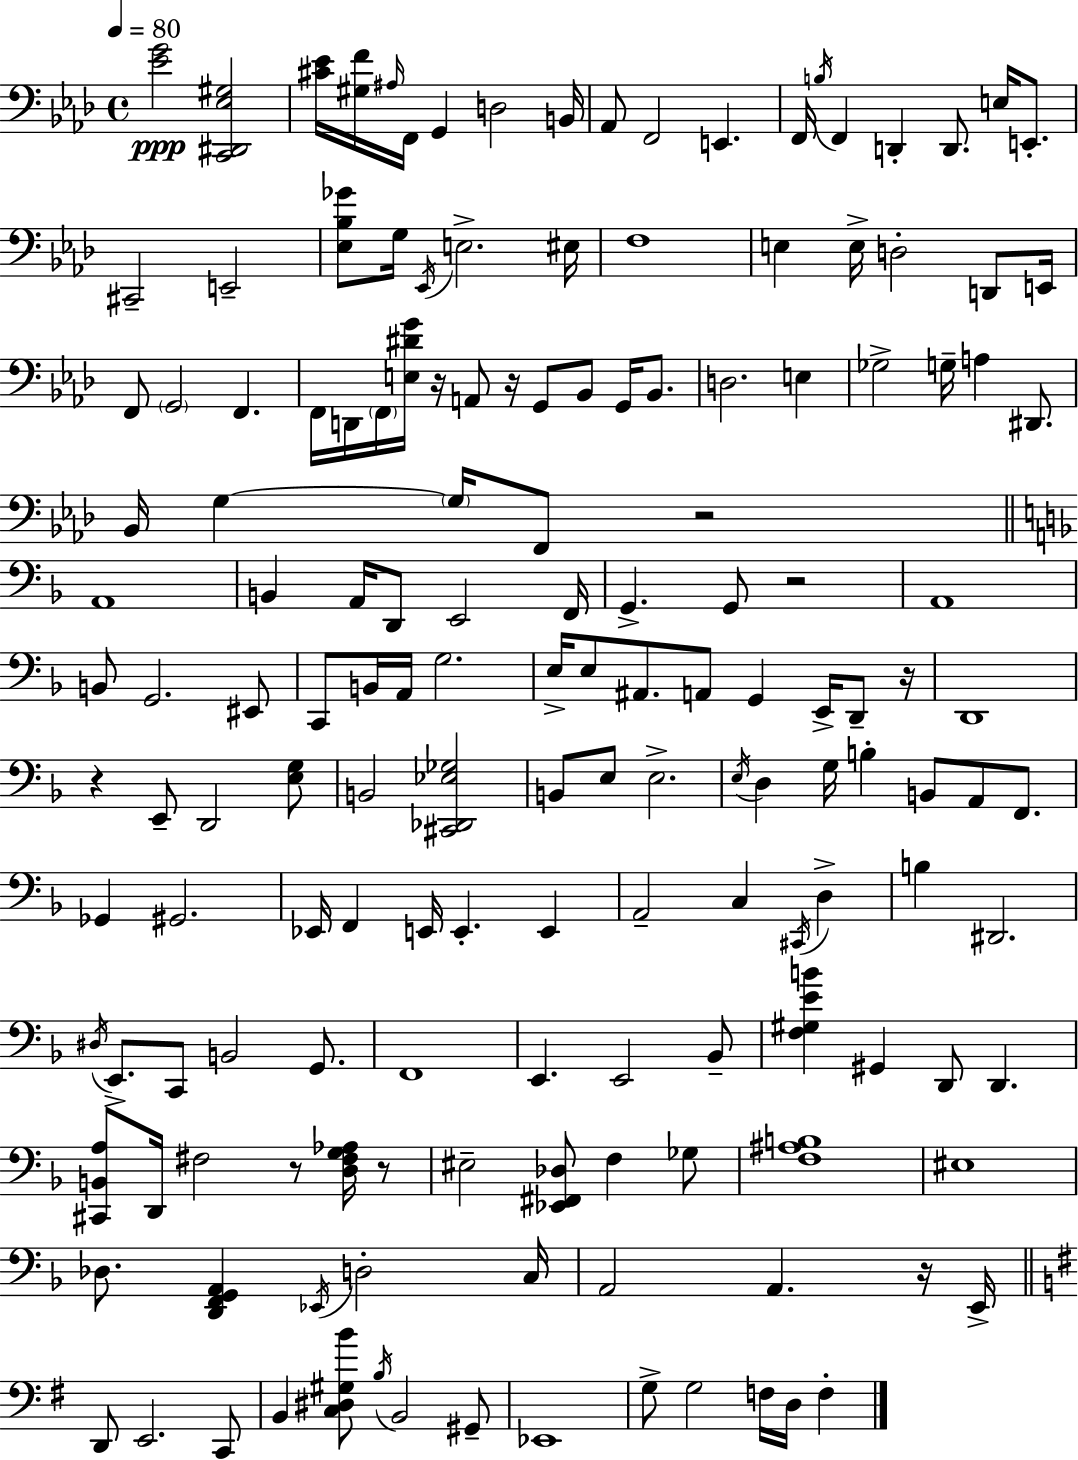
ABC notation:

X:1
T:
M:C
L:1/8
Q:1/4=80
K:Ab clef=bass
!ppp![EG]4 [C,,^D,,E,^G,]4 | [^CE]/2 [^G,F]/2 {^A,/2} F,,/2 =G,,2 =D,4 =B,,/2 | A,, F,,4 =E,,3 | F,,/2 {/=B,/2} F,,2 .=D,,2 =D,,3/2 =E,/2 .=E,,3/2 |
!tenuto!^C,,4 !tenuto!=E,,4 | [E,B,_G] =G,/2 {/E,,/2} !accent!=E,6 ^E,/2 | F,8 | =E,2 !accent!=E,/2 .=D,4 =D,, =E,,/2 |
F,, G,,4 F,,3 | F,,/2 =D,,/2 F,,/2 [=E,^DG]/2 z/2 =A,, z/2 G,, B,, G,,/2 B,,3/2 | =D,6 =E,2 | !accent!_G,4 !tenuto!=G,/2 =A,2 ^D,,3/2 |
B,,/2 G,2- G,/2 F,, z4 ||
K:F clef=bass
A,,8 | =B,,2 A,,/2 D,, E,,4 F,,/2 | !accent!G,,3 G,, z4 | A,,8 |
=B,, G,,6 ^E,, | C,, =B,,/2 A,,/2 G,6 | !accent!E,/2 E, ^A,,3/2 =A,, G,,2 !accent!E,,/2 !tenuto!D,, z/2 | D,,8 |
z2 !tenuto!E,, D,,4 [E,G,] | =B,,4 [^C,,_D,,_E,_G,]4 | =B,, E, !accent!E,6 | {/E,/2} D,2 G,/2 .=B,2 =B,, A,, F,,3/2 |
_G,,2 ^G,,6 | _E,,/2 F,,2 =E,,/2 .=E,,3 =E,,2 | !tenuto!A,,4 C,2 {/^C,,/2} !accent!D,2 | =B,2 ^D,,6 |
{/^D,/2} !accent!E,,3/2 C,, =B,,4 G,,3/2 | F,,8 | E,,3 E,,4 !tenuto!B,, | [F,^G,E=B]2 ^G,,2 D,, D,,3 |
[^C,,=B,,A,] D,,/2 ^F,4 z [D,^F,G,_A,]/2 z | !tenuto!^E,4 [_E,,^F,,_D,] =F,2 _G, | [F,^A,=B,]8 | ^E,8 |
_D,3/2 [=D,,F,,G,,A,,]2 {/_E,,/2} .=D,4 C,/2 | A,,4 A,,3 z/2 !accent!E,,/2 ||
K:G clef=bass
D,, E,,6 C,, | B,,2 [C,^D,^G,B] {/B,/2} B,,4 !tenuto!^G,, | _E,,8 | !accent!G, G,4 =F,/2 D,/2 .=F,2 |]